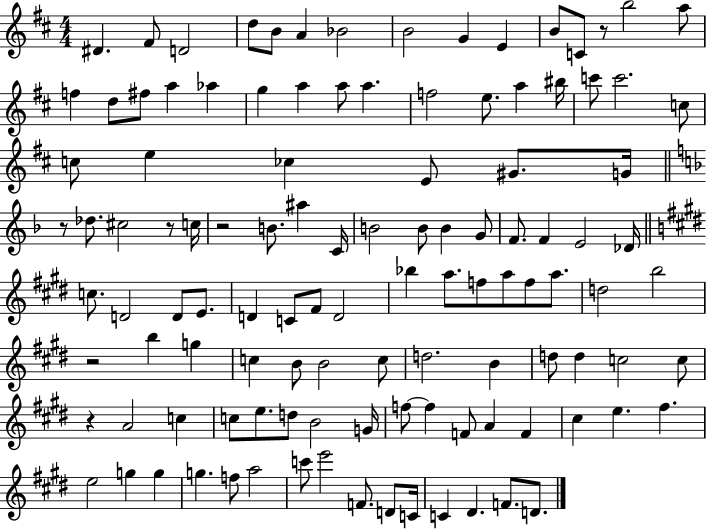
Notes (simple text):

D#4/q. F#4/e D4/h D5/e B4/e A4/q Bb4/h B4/h G4/q E4/q B4/e C4/e R/e B5/h A5/e F5/q D5/e F#5/e A5/q Ab5/q G5/q A5/q A5/e A5/q. F5/h E5/e. A5/q B#5/s C6/e C6/h. C5/e C5/e E5/q Cb5/q E4/e G#4/e. G4/s R/e Db5/e. C#5/h R/e C5/s R/h B4/e. A#5/q C4/s B4/h B4/e B4/q G4/e F4/e. F4/q E4/h Db4/s C5/e. D4/h D4/e E4/e. D4/q C4/e F#4/e D4/h Bb5/q A5/e. F5/e A5/e F5/e A5/e. D5/h B5/h R/h B5/q G5/q C5/q B4/e B4/h C5/e D5/h. B4/q D5/e D5/q C5/h C5/e R/q A4/h C5/q C5/e E5/e. D5/e B4/h G4/s F5/e F5/q F4/e A4/q F4/q C#5/q E5/q. F#5/q. E5/h G5/q G5/q G5/q. F5/e A5/h C6/e E6/h F4/e. D4/e C4/s C4/q D#4/q. F4/e. D4/e.